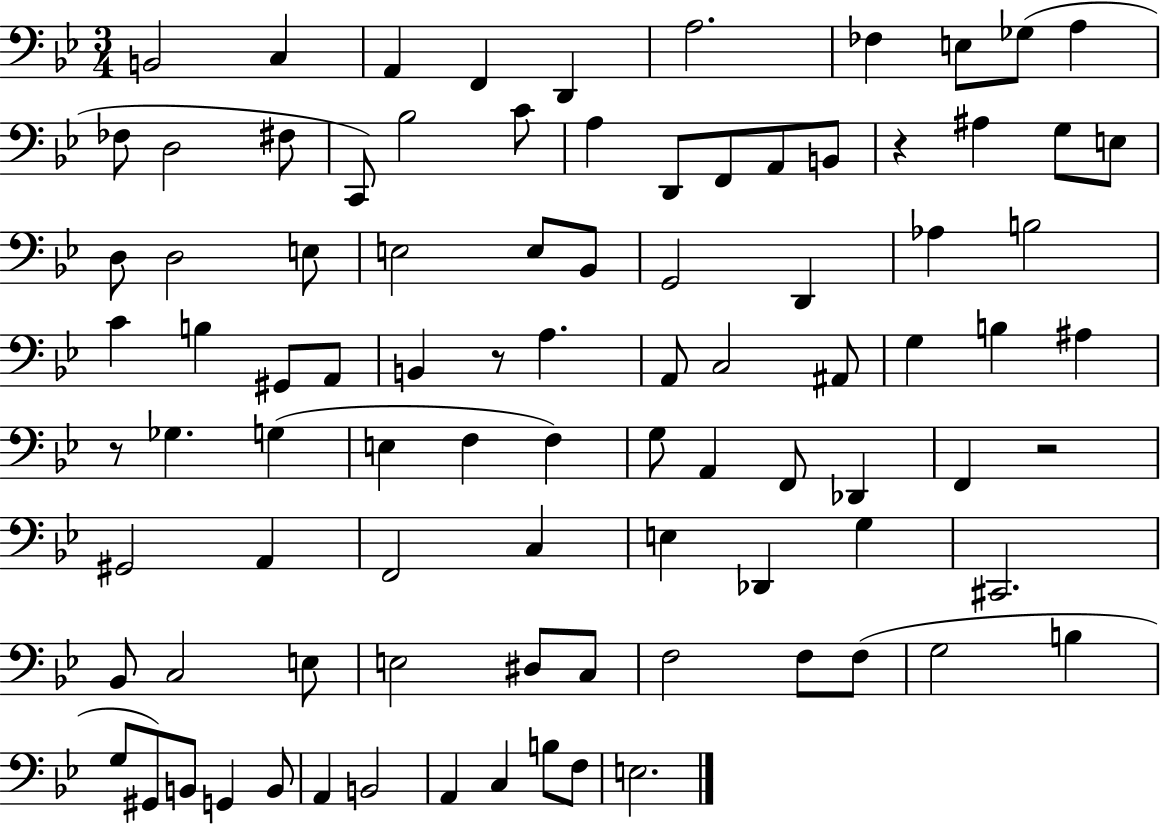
{
  \clef bass
  \numericTimeSignature
  \time 3/4
  \key bes \major
  b,2 c4 | a,4 f,4 d,4 | a2. | fes4 e8 ges8( a4 | \break fes8 d2 fis8 | c,8) bes2 c'8 | a4 d,8 f,8 a,8 b,8 | r4 ais4 g8 e8 | \break d8 d2 e8 | e2 e8 bes,8 | g,2 d,4 | aes4 b2 | \break c'4 b4 gis,8 a,8 | b,4 r8 a4. | a,8 c2 ais,8 | g4 b4 ais4 | \break r8 ges4. g4( | e4 f4 f4) | g8 a,4 f,8 des,4 | f,4 r2 | \break gis,2 a,4 | f,2 c4 | e4 des,4 g4 | cis,2. | \break bes,8 c2 e8 | e2 dis8 c8 | f2 f8 f8( | g2 b4 | \break g8 gis,8) b,8 g,4 b,8 | a,4 b,2 | a,4 c4 b8 f8 | e2. | \break \bar "|."
}